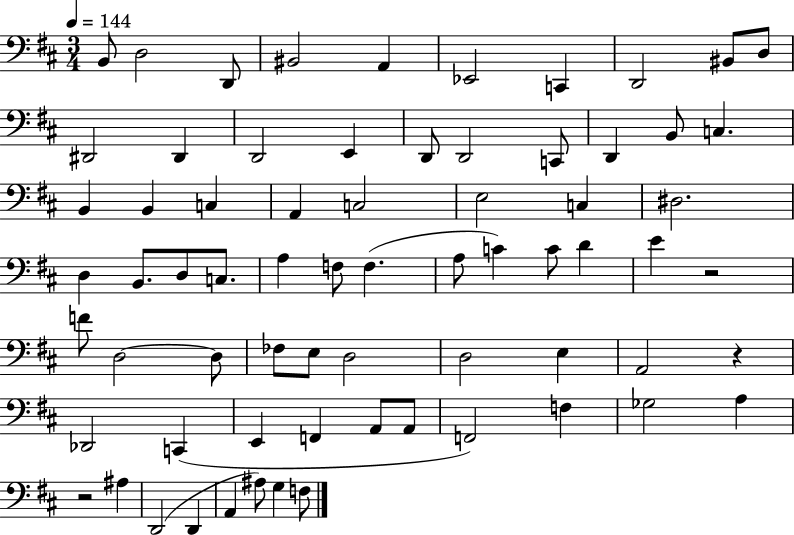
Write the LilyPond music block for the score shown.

{
  \clef bass
  \numericTimeSignature
  \time 3/4
  \key d \major
  \tempo 4 = 144
  b,8 d2 d,8 | bis,2 a,4 | ees,2 c,4 | d,2 bis,8 d8 | \break dis,2 dis,4 | d,2 e,4 | d,8 d,2 c,8 | d,4 b,8 c4. | \break b,4 b,4 c4 | a,4 c2 | e2 c4 | dis2. | \break d4 b,8. d8 c8. | a4 f8 f4.( | a8 c'4) c'8 d'4 | e'4 r2 | \break f'8 d2~ d8 | fes8 e8 d2 | d2 e4 | a,2 r4 | \break des,2 c,4( | e,4 f,4 a,8 a,8 | f,2) f4 | ges2 a4 | \break r2 ais4 | d,2( d,4 | a,4 ais8) g4 f8 | \bar "|."
}